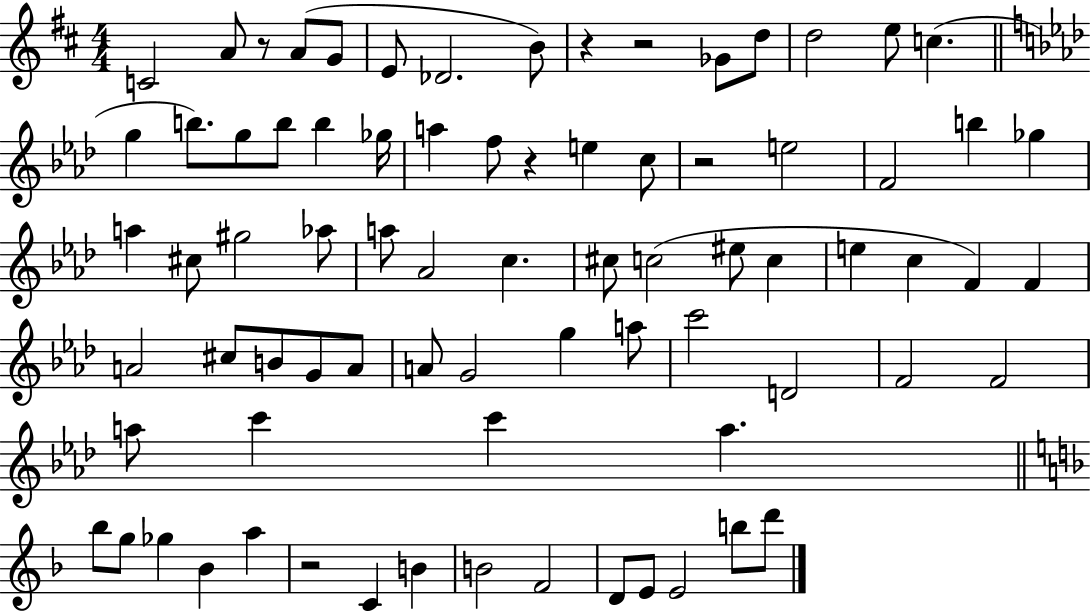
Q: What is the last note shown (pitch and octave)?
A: D6